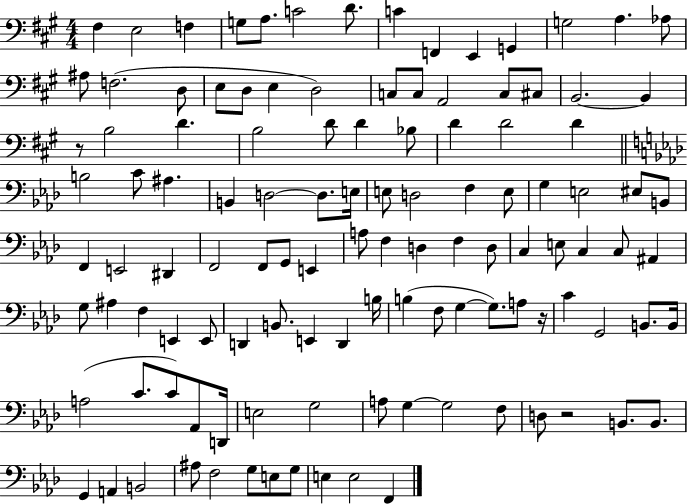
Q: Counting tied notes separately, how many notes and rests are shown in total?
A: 116